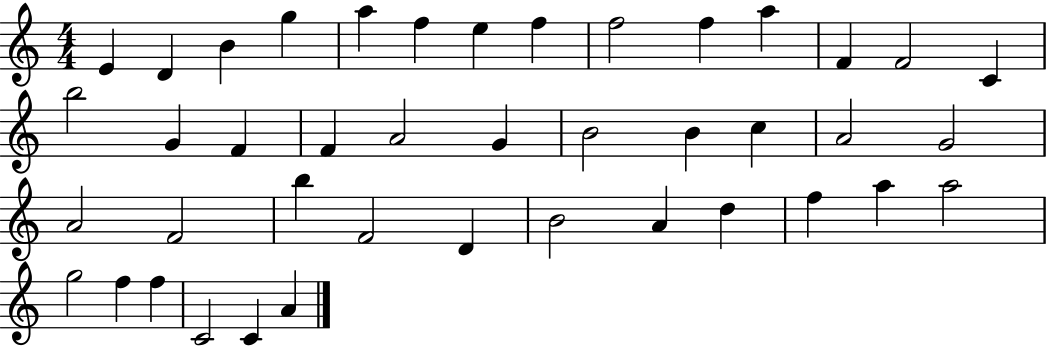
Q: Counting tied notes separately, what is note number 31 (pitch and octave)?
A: B4